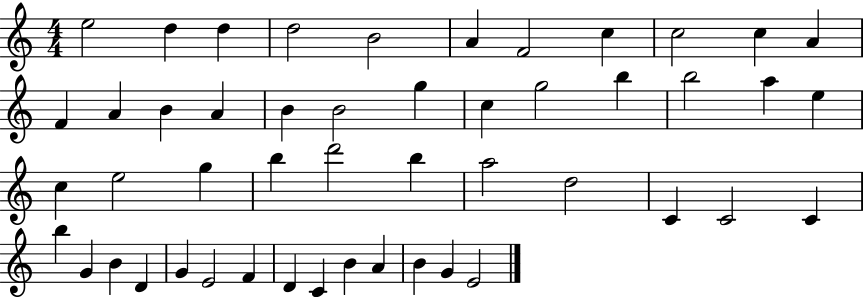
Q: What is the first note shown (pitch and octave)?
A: E5